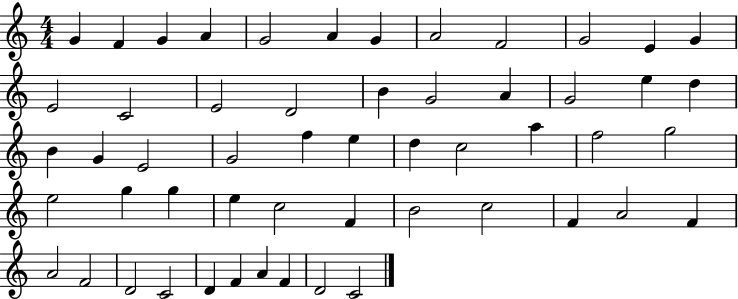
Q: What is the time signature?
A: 4/4